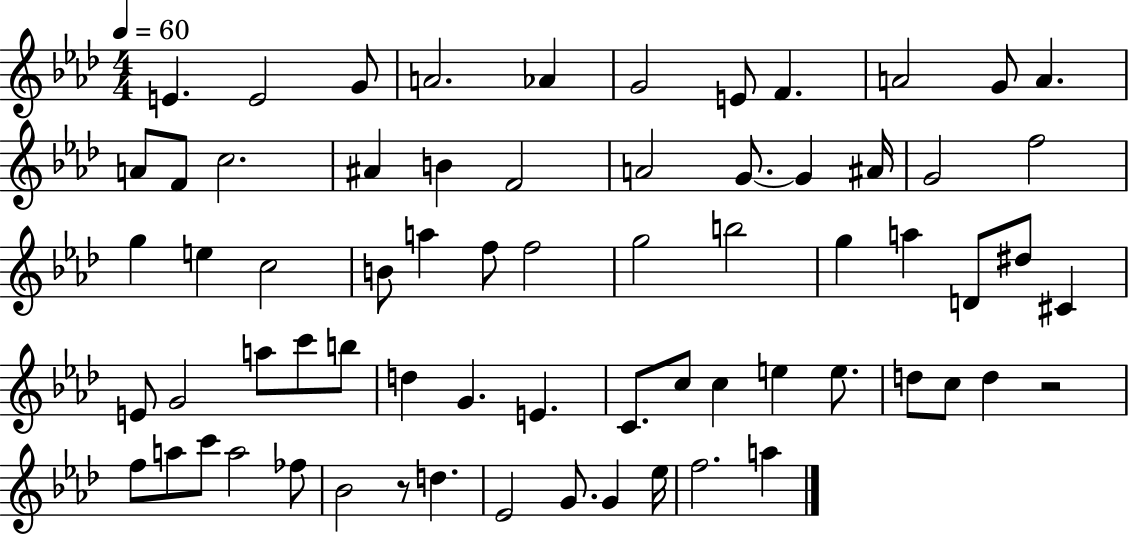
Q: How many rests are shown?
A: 2